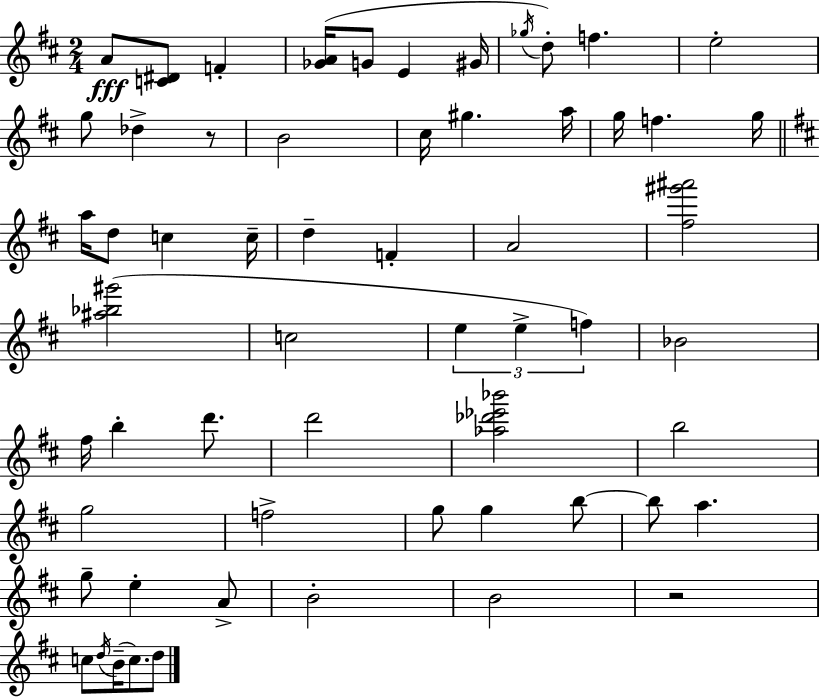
{
  \clef treble
  \numericTimeSignature
  \time 2/4
  \key d \major
  a'8\fff <c' dis'>8 f'4-. | <ges' a'>16( g'8 e'4 gis'16 | \acciaccatura { ges''16 } d''8-.) f''4. | e''2-. | \break g''8 des''4-> r8 | b'2 | cis''16 gis''4. a''16 | g''16 f''4. g''16 | \break \bar "||" \break \key d \major a''16 d''8 c''4 c''16-- | d''4-- f'4-. | a'2 | <fis'' gis''' ais'''>2 | \break <ais'' bes'' gis'''>2( | c''2 | \tuplet 3/2 { e''4 e''4-> f''4) } | bes'2 | \break fis''16 b''4-. d'''8. | d'''2 | <aes'' des''' ees''' bes'''>2 | b''2 | \break g''2 | f''2-> | g''8 g''4 b''8~ | b''8 a''4. | \break g''8-- e''4-. a'8-> | b'2-. | b'2 | r2 | \break c''8 \acciaccatura { d''16 }( b'16-- c''8.) d''8 | \bar "|."
}